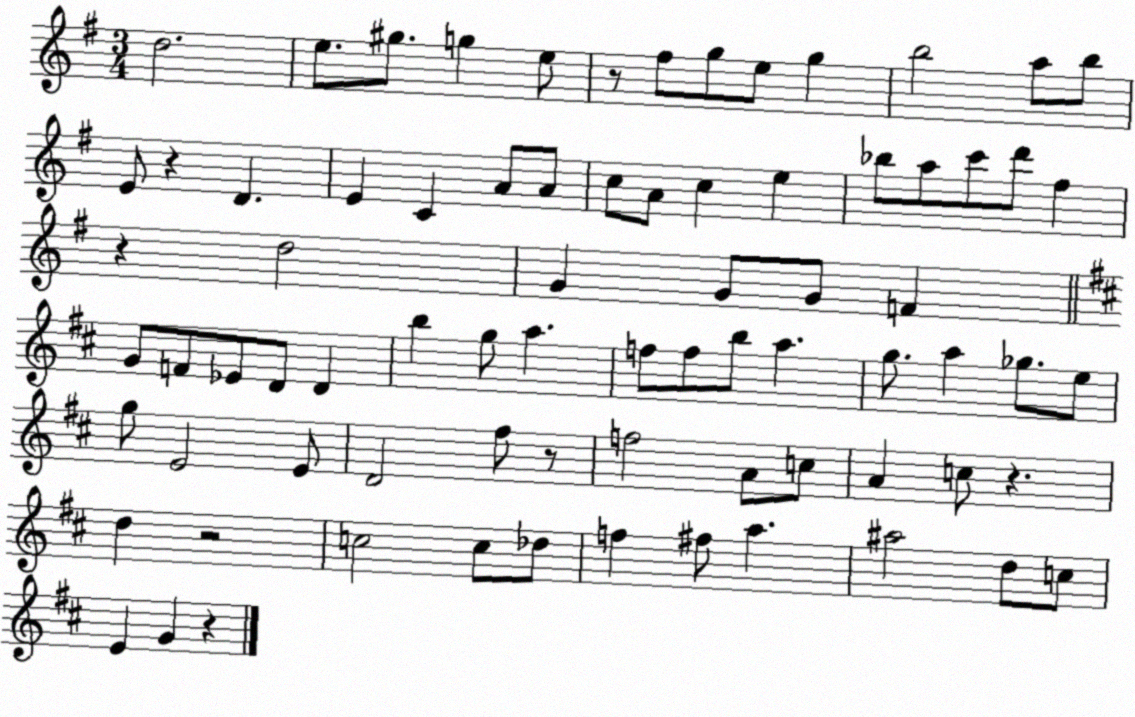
X:1
T:
M:3/4
L:1/8
K:G
d6 | e3/2 ^g3/2 =g2 e | z f g e g2 | b4 a b |
E z2 D3 | E2 C2 A A | c A c2 e2 | _b a c' d' f2 |
z2 d4 | G2 G G =F2 ||
K:Bm
G =F _E D D2 | b2 g a3 | =f =f b a3 | g3/2 a2 _g3/2 e |
g E4 E | D4 f z | =f4 A =c | A2 =c z3 |
d2 z4 | =c4 =c _d | =f2 ^f a3 | ^a4 d =c |
E2 G2 z2 |]